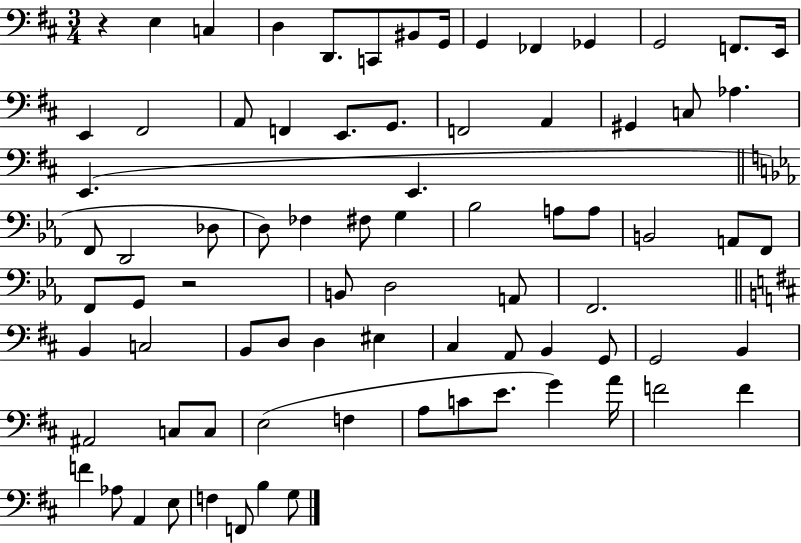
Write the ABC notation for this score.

X:1
T:
M:3/4
L:1/8
K:D clef=bass
z2 E,2 =C,2 | D,2 D,,3/2 =C,, ^B,, G,,/2 | G,,2 _F,,2 _G,,2 | G,,4 =F,,3/2 E,,/2 |
E,,2 F,,4 | A,, =F,,2 E,,3/2 G,,3/2 | =F,,4 A,,2 | ^G,,2 =C, _A,3 |
(E,,3 E,,3 ||
K:Cm clef=bass
F,, D,,4 _D, | D,) _F,2 ^F, G,2 | B,4 =A, =A, | =B,,4 =A,, F,, |
F,, G,, z4 | =B,, D,4 =A,, | F,,6 ||
K:Bm clef=bass
B,,2 =C,4 | B,, D, D,2 ^E,2 | C,2 A,, B,,2 G,, | G,,4 B,,2 |
^A,,4 =C, =C, | (E,4 =F,2 | A, =C E3/2 G2) A/2 | =F4 =F2 |
=F2 _A, =A,,2 E, | =F,2 =F,, B,2 G, |]